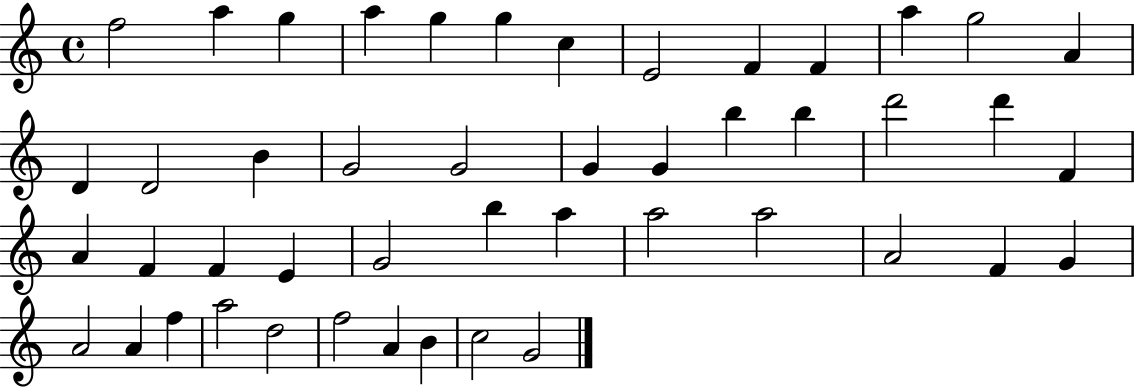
F5/h A5/q G5/q A5/q G5/q G5/q C5/q E4/h F4/q F4/q A5/q G5/h A4/q D4/q D4/h B4/q G4/h G4/h G4/q G4/q B5/q B5/q D6/h D6/q F4/q A4/q F4/q F4/q E4/q G4/h B5/q A5/q A5/h A5/h A4/h F4/q G4/q A4/h A4/q F5/q A5/h D5/h F5/h A4/q B4/q C5/h G4/h